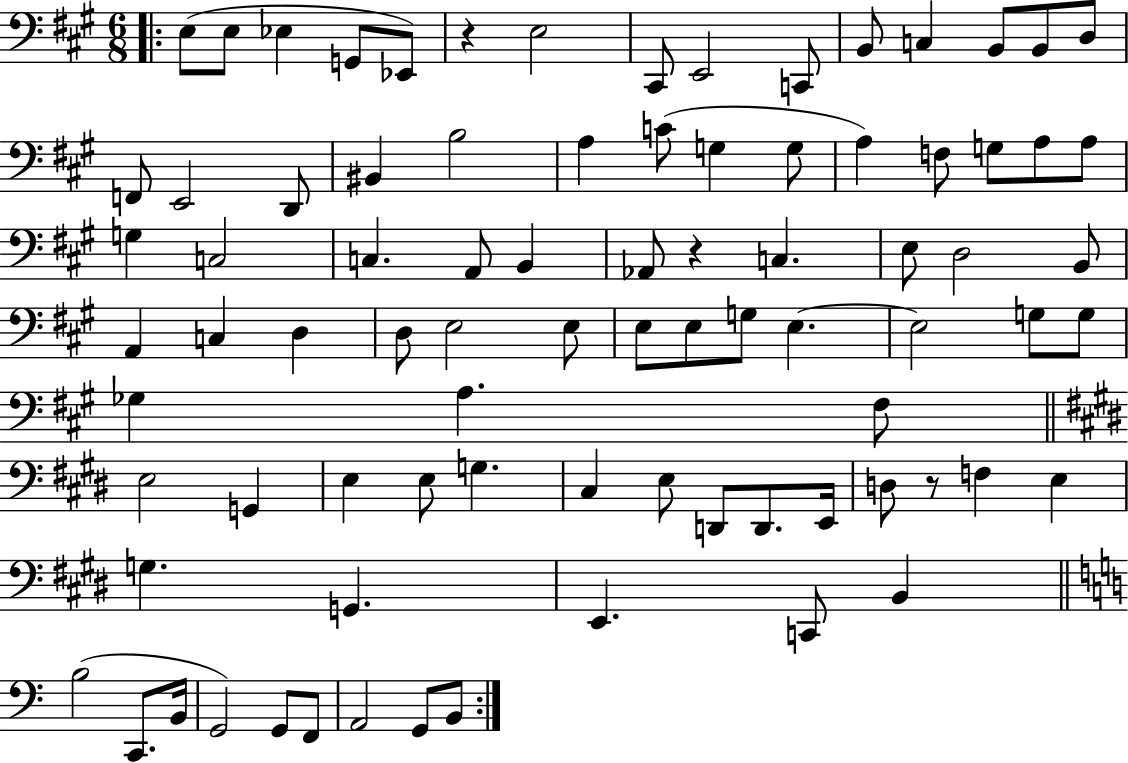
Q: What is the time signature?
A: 6/8